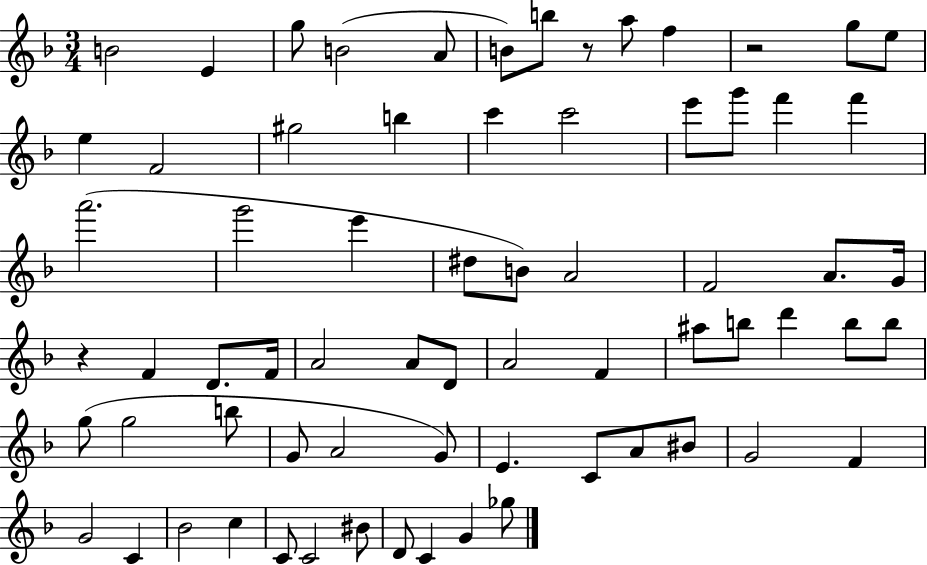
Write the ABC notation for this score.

X:1
T:
M:3/4
L:1/8
K:F
=B4 E2 | g (=B4 A | =B) =b z a f2 | z4 g e |
e2 F4 | ^g4 =b2 | c'2 c'4 | e' g' f'2 f'2 |
(a'6 | g'4 e'2 | ^d =B) A4 | F4 A3/2 G/2 |
z2 F2 D3/2 F/2 | A4 A D | A4 F2 | ^a =b d'2 =b =b |
(g g4 =b | G A4 G) | E3 C A ^B | G4 F2 |
G4 C2 | B4 c2 | C C4 ^B | D C2 G2 _g |]